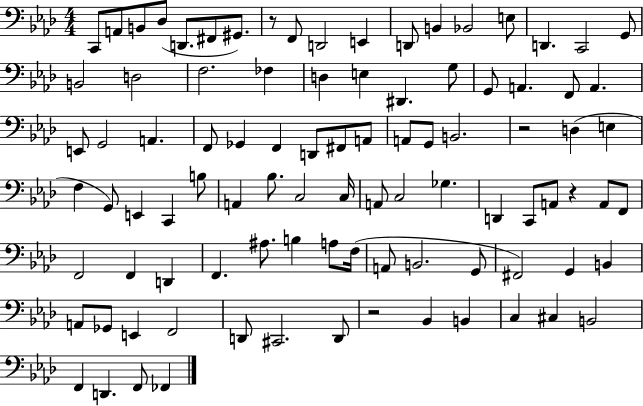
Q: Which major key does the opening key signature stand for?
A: Ab major